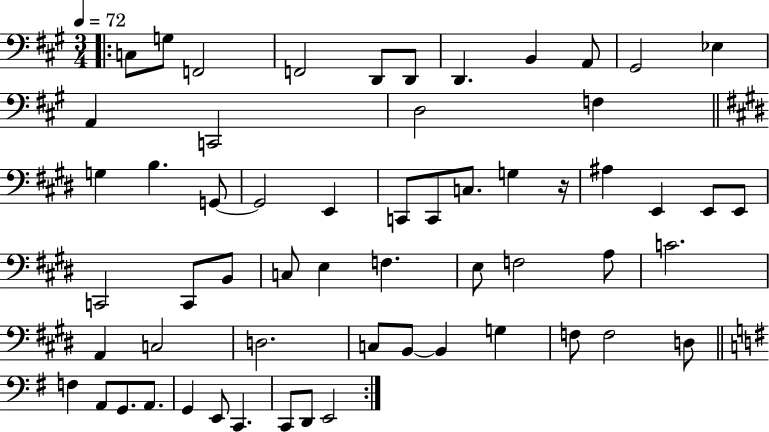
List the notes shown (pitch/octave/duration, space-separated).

C3/e G3/e F2/h F2/h D2/e D2/e D2/q. B2/q A2/e G#2/h Eb3/q A2/q C2/h D3/h F3/q G3/q B3/q. G2/e G2/h E2/q C2/e C2/e C3/e. G3/q R/s A#3/q E2/q E2/e E2/e C2/h C2/e B2/e C3/e E3/q F3/q. E3/e F3/h A3/e C4/h. A2/q C3/h D3/h. C3/e B2/e B2/q G3/q F3/e F3/h D3/e F3/q A2/e G2/e. A2/e. G2/q E2/e C2/q. C2/e D2/e E2/h